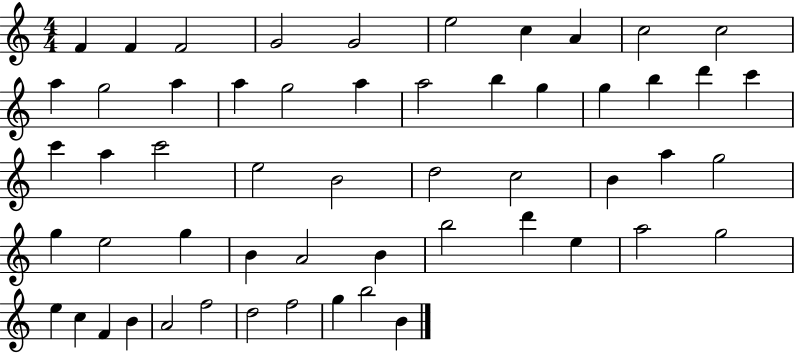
{
  \clef treble
  \numericTimeSignature
  \time 4/4
  \key c \major
  f'4 f'4 f'2 | g'2 g'2 | e''2 c''4 a'4 | c''2 c''2 | \break a''4 g''2 a''4 | a''4 g''2 a''4 | a''2 b''4 g''4 | g''4 b''4 d'''4 c'''4 | \break c'''4 a''4 c'''2 | e''2 b'2 | d''2 c''2 | b'4 a''4 g''2 | \break g''4 e''2 g''4 | b'4 a'2 b'4 | b''2 d'''4 e''4 | a''2 g''2 | \break e''4 c''4 f'4 b'4 | a'2 f''2 | d''2 f''2 | g''4 b''2 b'4 | \break \bar "|."
}